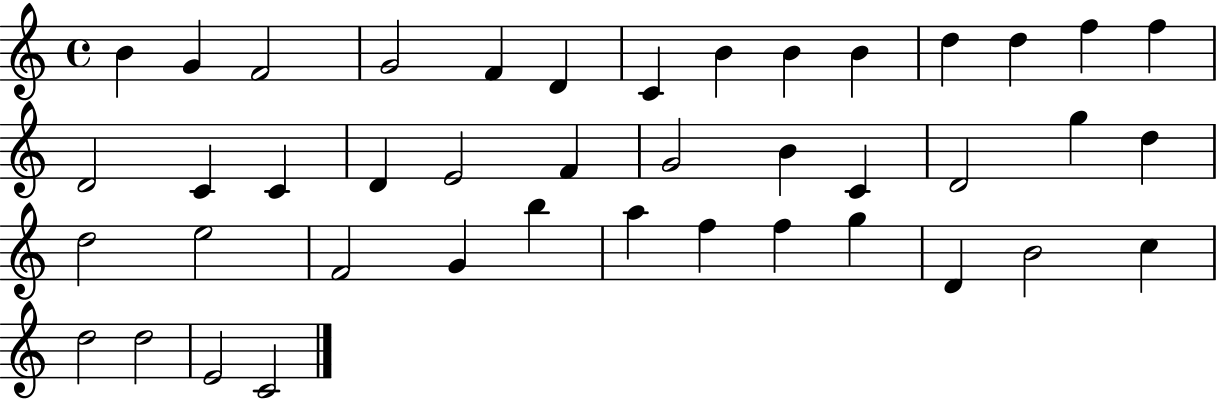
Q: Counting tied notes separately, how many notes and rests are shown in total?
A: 42